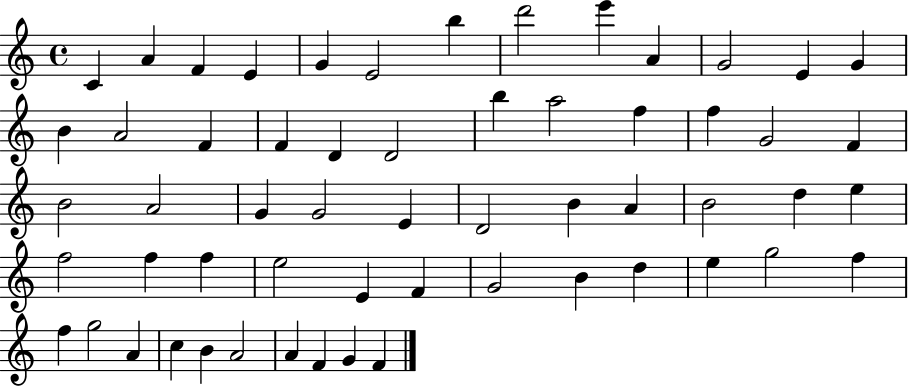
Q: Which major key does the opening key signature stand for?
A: C major